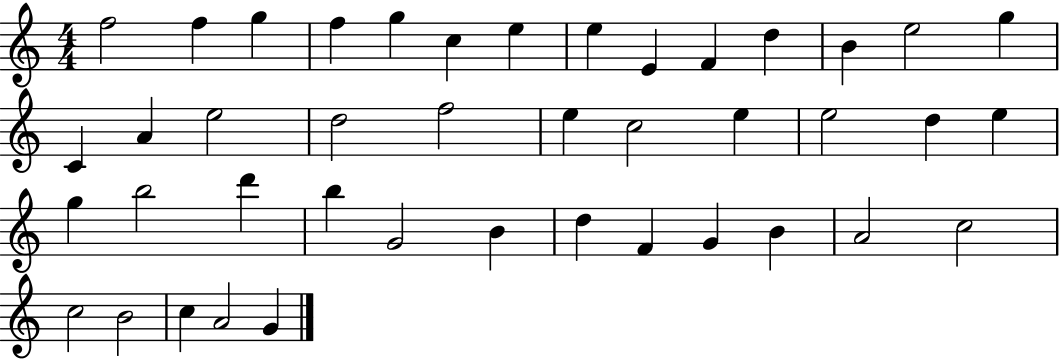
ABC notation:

X:1
T:
M:4/4
L:1/8
K:C
f4 f2 g2 | f2 g2 c2 e2 | e2 E2 F2 d2 | B2 e4 g2 |
C2 A2 e4 | d4 f4 | e2 c4 e2 | e4 d2 e2 |
g2 b4 d'2 | b2 G4 B2 | d2 F2 G2 B2 | A4 c4 |
c4 B4 | c2 A4 G2 |]